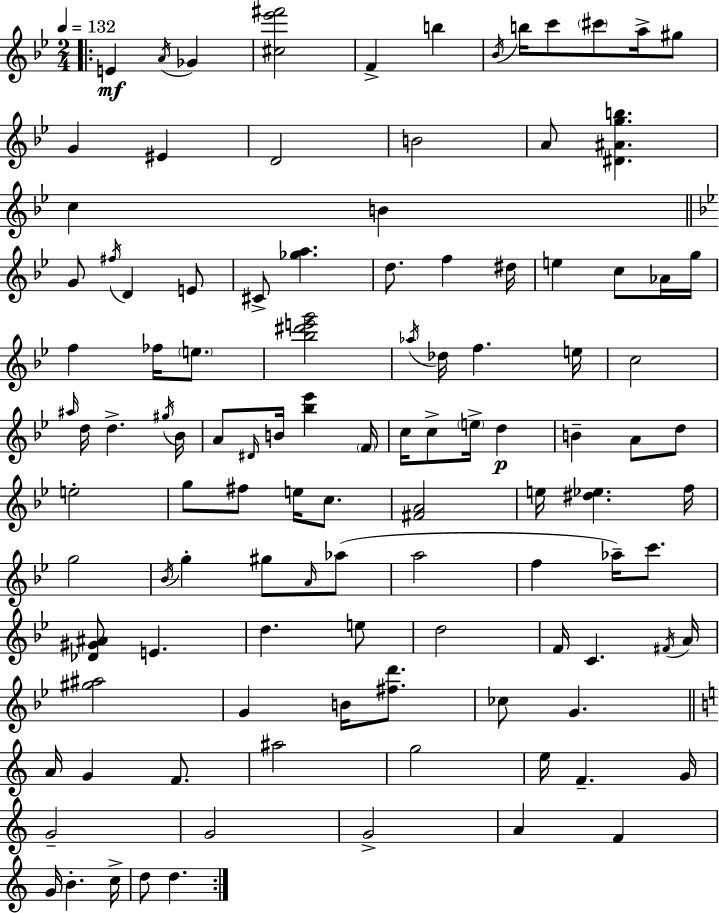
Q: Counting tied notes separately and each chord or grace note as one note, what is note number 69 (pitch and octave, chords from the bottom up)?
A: G5